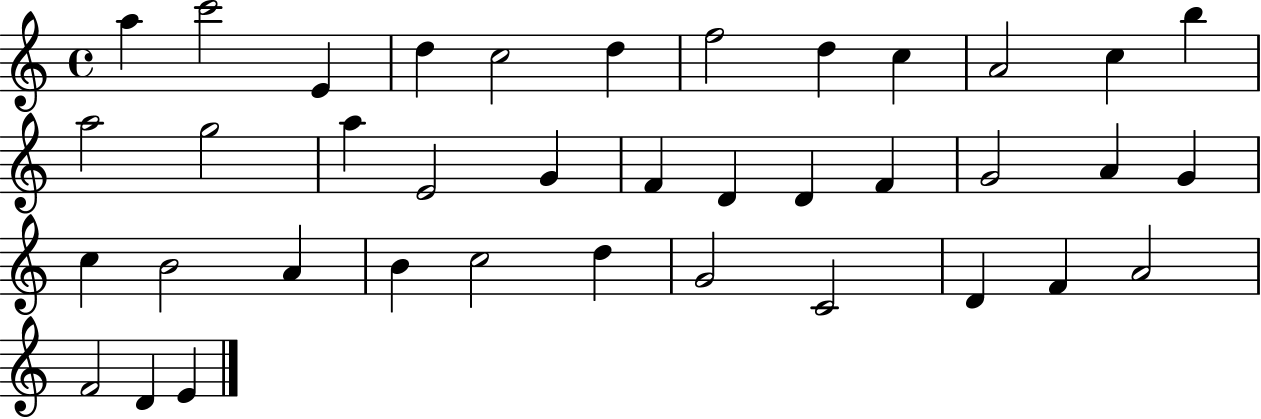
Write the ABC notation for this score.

X:1
T:
M:C
L:1/8
K:C
a2 c'4 E2 | d2 c4 d2 | f4 d2 c2 | A4 c2 b2 |
a4 g4 | a2 E4 G2 | F2 D2 D2 F2 | G4 A2 G2 |
c2 B4 A2 | B2 c4 d2 | G4 C4 | D2 F2 A4 |
F4 D2 E2 |]